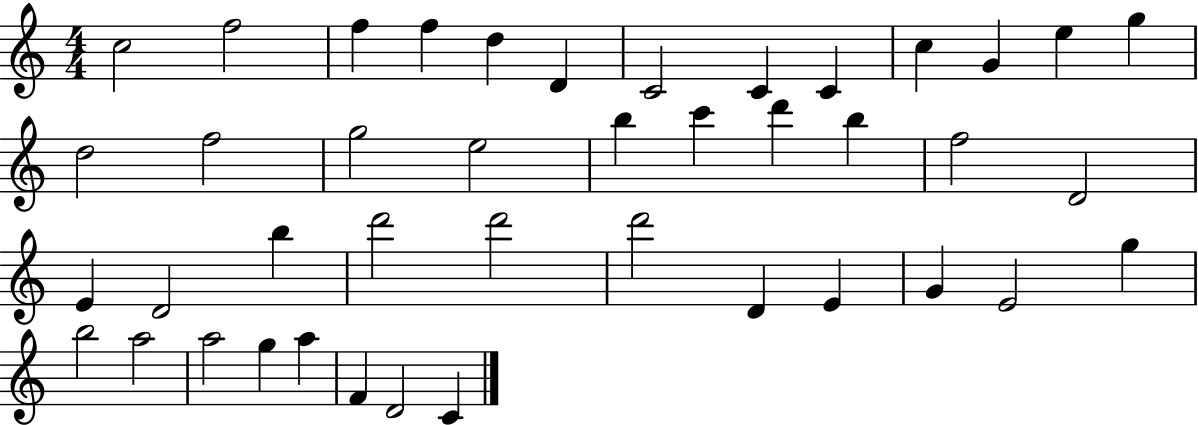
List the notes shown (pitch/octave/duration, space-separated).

C5/h F5/h F5/q F5/q D5/q D4/q C4/h C4/q C4/q C5/q G4/q E5/q G5/q D5/h F5/h G5/h E5/h B5/q C6/q D6/q B5/q F5/h D4/h E4/q D4/h B5/q D6/h D6/h D6/h D4/q E4/q G4/q E4/h G5/q B5/h A5/h A5/h G5/q A5/q F4/q D4/h C4/q